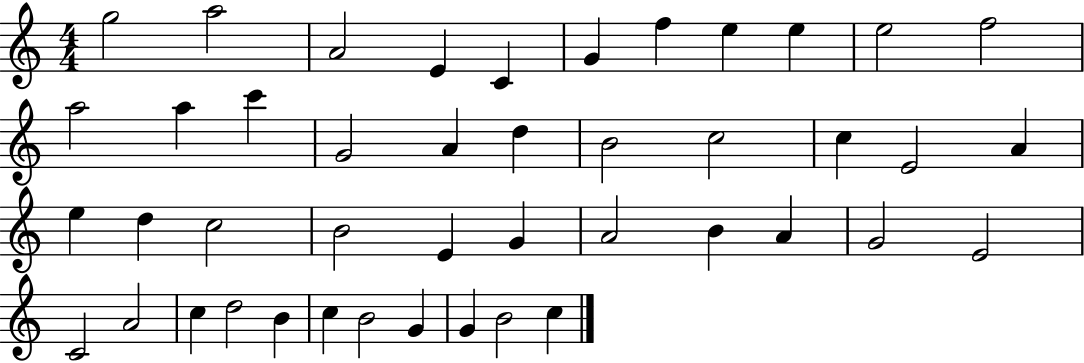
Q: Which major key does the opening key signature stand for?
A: C major